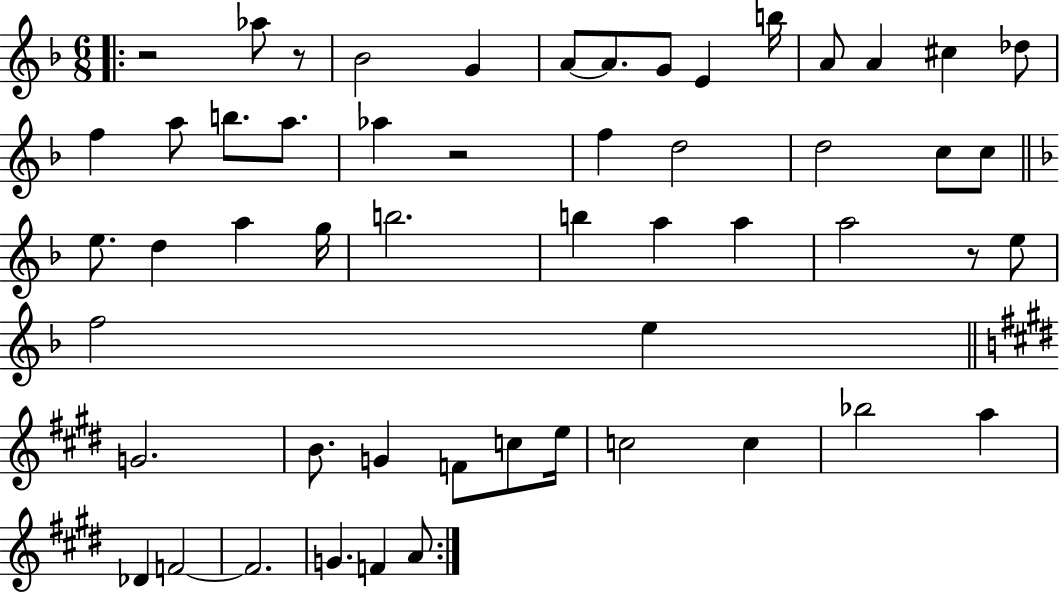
X:1
T:
M:6/8
L:1/8
K:F
|: z4 _a z | B4 G2 | A- A3/2 G E2 =b/2 | A A2 ^c2 _d |
f2 a =b3/2 a3/2 | _a2 z4 | f2 d4 | d4 c c ||
K:Dm
e3/2 d2 a2 g/2 | =b6 | =b2 a2 a2 | a4 z e |
f4 e2 ||
K:E
=G6 | B3/2 =G2 =F =c e/2 | =c4 =c2 | _b4 a2 |
_D2 =F4- | =F6 | =G3 =F2 A :|